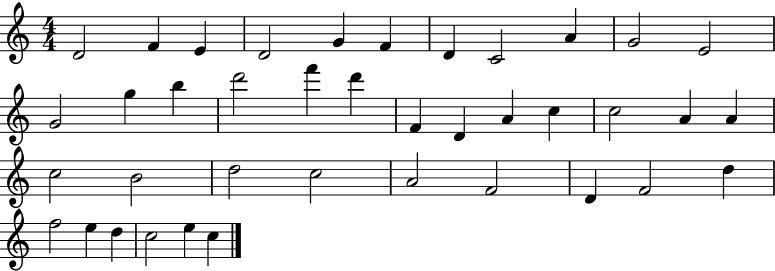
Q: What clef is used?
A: treble